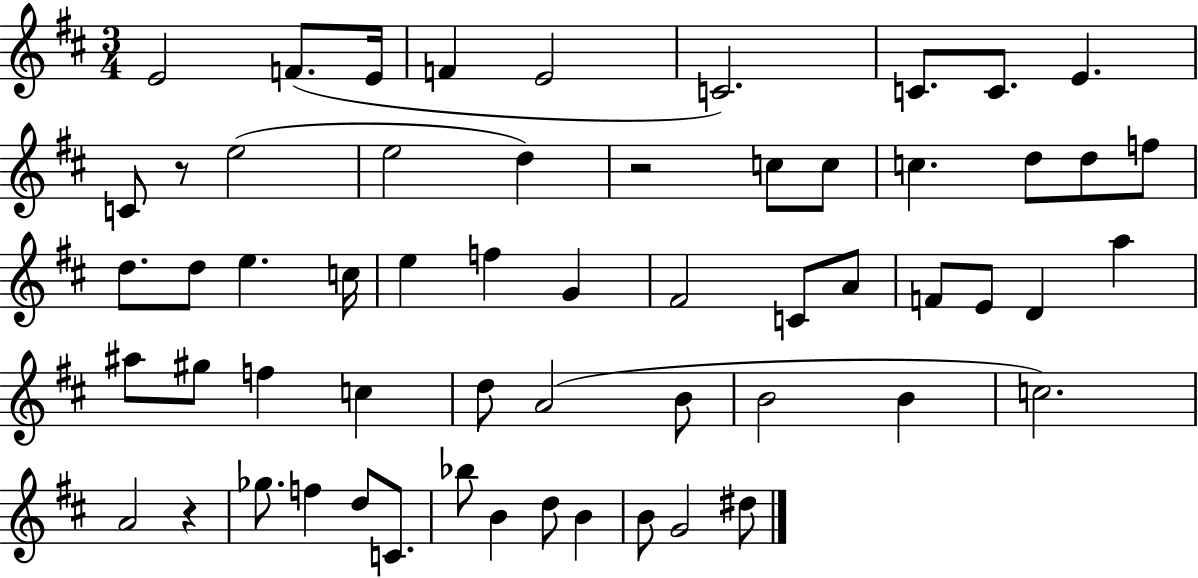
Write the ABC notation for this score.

X:1
T:
M:3/4
L:1/8
K:D
E4 (=F3/2 E/2 | =F2 E4 | =C6) | =C3/2 =C3/2 E3 |
=C z (e4 | e4 d2) | z4 =c =c | =c3 d d =f |
d3/2 d e3 =c/2 | e2 =f2 G2 | F4 =C A | =F E D2 a2 |
^a ^g =f2 =c2 | d (A4 B | B4 B2 | =c6) |
A4 z2 | _g3/2 =f2 d =C3/2 | _b =B2 d =B2 | B G4 ^d |]